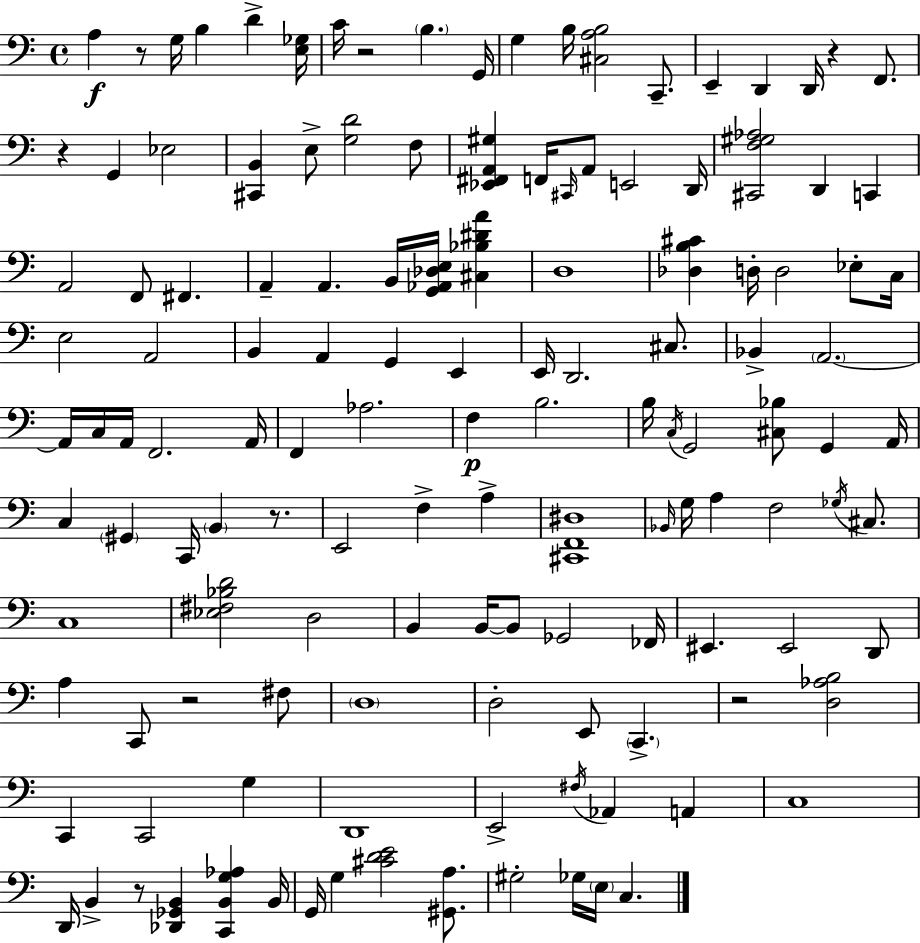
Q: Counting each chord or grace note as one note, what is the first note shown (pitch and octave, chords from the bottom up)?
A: A3